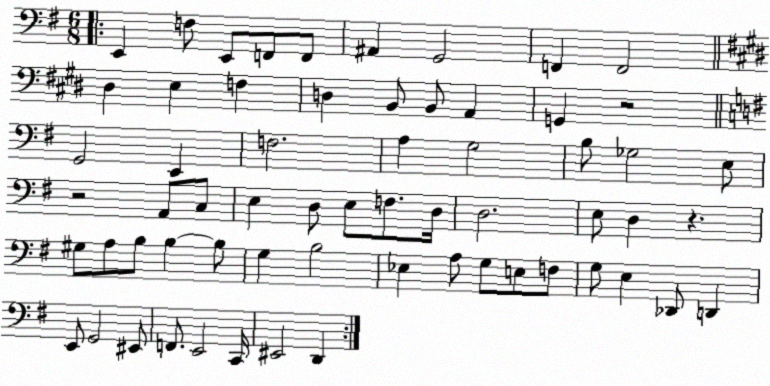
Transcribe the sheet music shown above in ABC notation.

X:1
T:
M:6/8
L:1/8
K:G clef=bass
|: E,,2 =F, E,, =F,, =F,, | ^A,,2 G,,4 | =F,,2 =F,,4 ||
K:E clef=bass
D,2 E,2 =F,2 | =D,2 B,, B,, A,,2 | =G,,2 z4 ||
K:Em clef=bass
G,,4 E,,2 | =F,6 | A,2 G,4 | B, _G,4 E, |
z4 A,, C, | E,2 D, E, =F,3/2 D,/2 | D,6 | E, D,2 z3 |
^G, A, B, B,2- B, | G,2 B,4 | _E,2 A, G, =E, =F, | G, E,2 _D,, =D,,2 |
E,, G,,4 ^E,, | =F,,3/2 E,,4 C,,/2 | ^E,,4 D,,2 :|